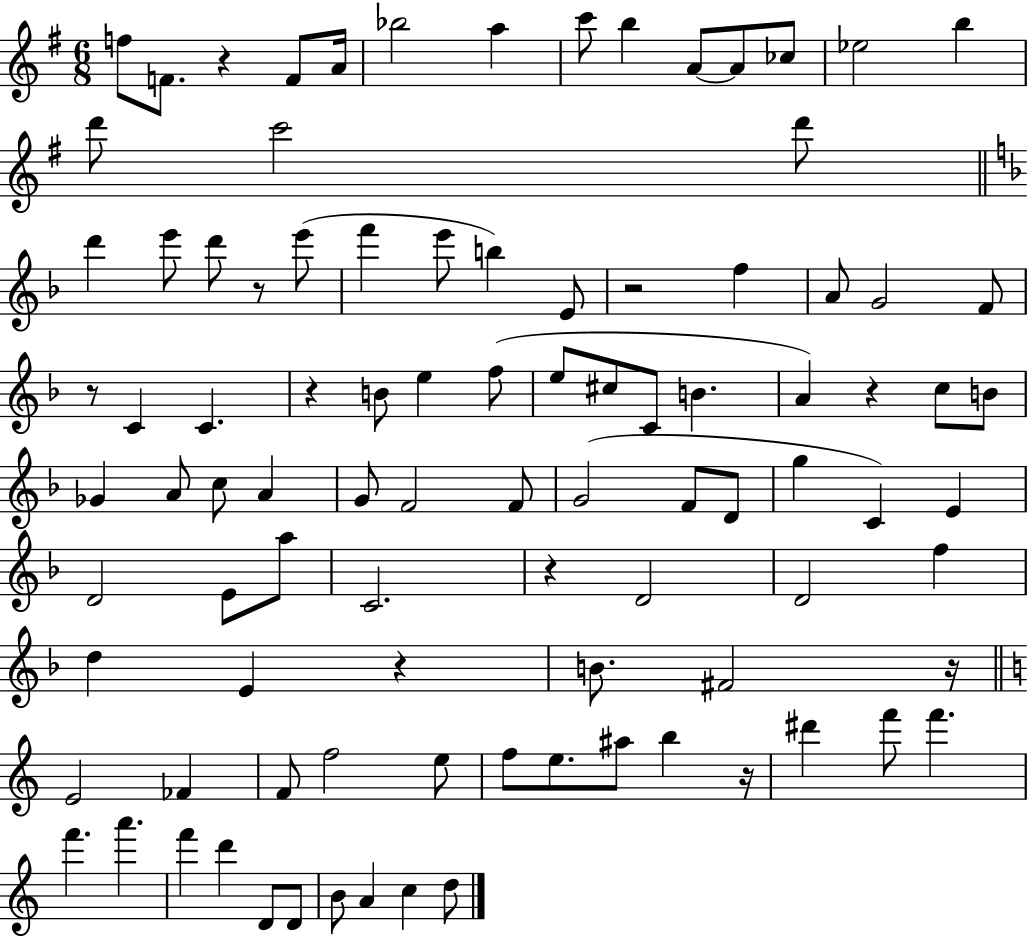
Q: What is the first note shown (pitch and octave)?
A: F5